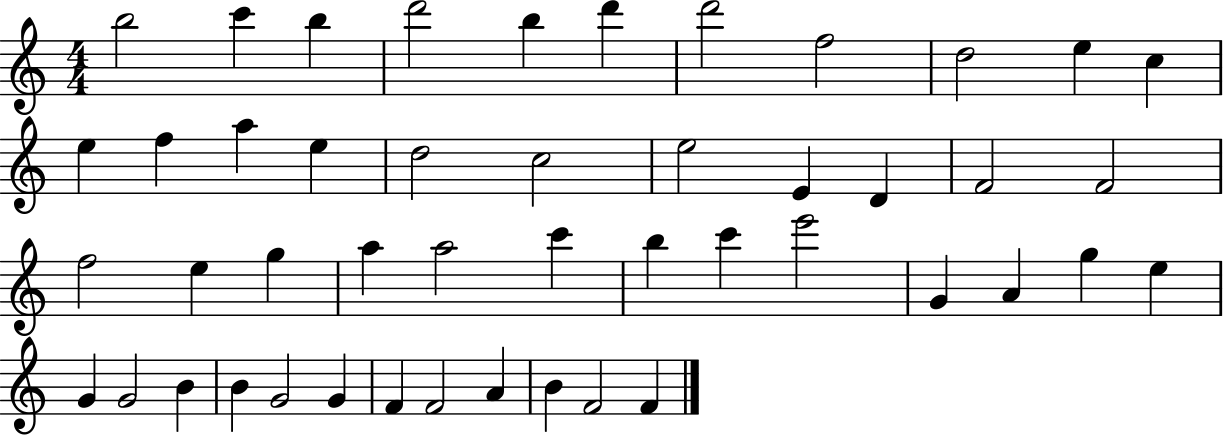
{
  \clef treble
  \numericTimeSignature
  \time 4/4
  \key c \major
  b''2 c'''4 b''4 | d'''2 b''4 d'''4 | d'''2 f''2 | d''2 e''4 c''4 | \break e''4 f''4 a''4 e''4 | d''2 c''2 | e''2 e'4 d'4 | f'2 f'2 | \break f''2 e''4 g''4 | a''4 a''2 c'''4 | b''4 c'''4 e'''2 | g'4 a'4 g''4 e''4 | \break g'4 g'2 b'4 | b'4 g'2 g'4 | f'4 f'2 a'4 | b'4 f'2 f'4 | \break \bar "|."
}